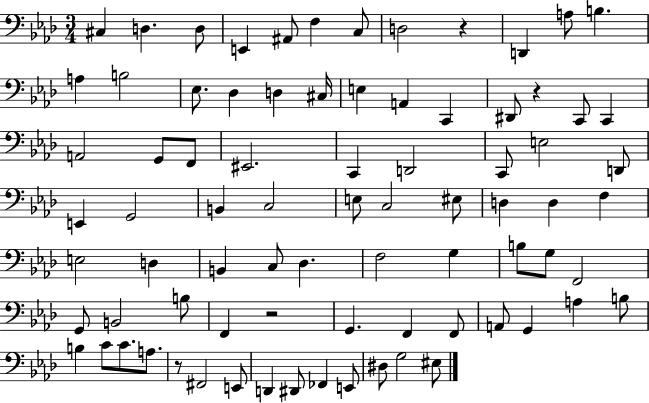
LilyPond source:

{
  \clef bass
  \numericTimeSignature
  \time 3/4
  \key aes \major
  cis4 d4. d8 | e,4 ais,8 f4 c8 | d2 r4 | d,4 a8 b4. | \break a4 b2 | ees8. des4 d4 cis16 | e4 a,4 c,4 | dis,8 r4 c,8 c,4 | \break a,2 g,8 f,8 | eis,2. | c,4 d,2 | c,8 e2 d,8 | \break e,4 g,2 | b,4 c2 | e8 c2 eis8 | d4 d4 f4 | \break e2 d4 | b,4 c8 des4. | f2 g4 | b8 g8 f,2 | \break g,8 b,2 b8 | f,4 r2 | g,4. f,4 f,8 | a,8 g,4 a4 b8 | \break b4 c'8 c'8. a8. | r8 fis,2 e,8 | d,4 dis,8 fes,4 e,8 | dis8 g2 eis8 | \break \bar "|."
}